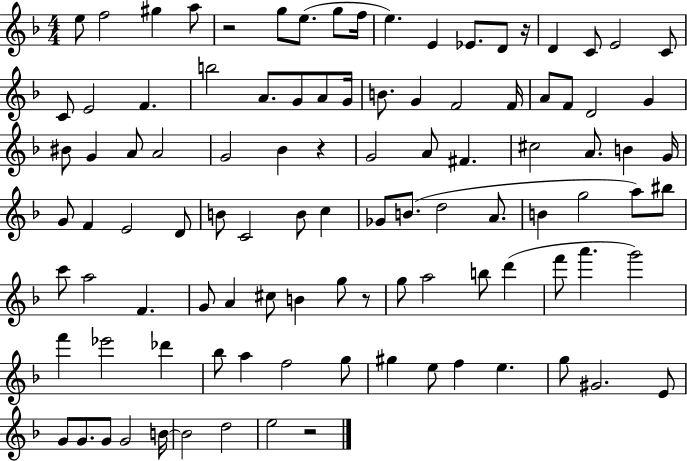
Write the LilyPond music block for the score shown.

{
  \clef treble
  \numericTimeSignature
  \time 4/4
  \key f \major
  e''8 f''2 gis''4 a''8 | r2 g''8 e''8.( g''8 f''16 | e''4.) e'4 ees'8. d'8 r16 | d'4 c'8 e'2 c'8 | \break c'8 e'2 f'4. | b''2 a'8. g'8 a'8 g'16 | b'8. g'4 f'2 f'16 | a'8 f'8 d'2 g'4 | \break bis'8 g'4 a'8 a'2 | g'2 bes'4 r4 | g'2 a'8 fis'4. | cis''2 a'8. b'4 g'16 | \break g'8 f'4 e'2 d'8 | b'8 c'2 b'8 c''4 | ges'8 b'8.( d''2 a'8. | b'4 g''2 a''8) bis''8 | \break c'''8 a''2 f'4. | g'8 a'4 cis''8 b'4 g''8 r8 | g''8 a''2 b''8 d'''4( | f'''8 a'''4. g'''2) | \break f'''4 ees'''2 des'''4 | bes''8 a''4 f''2 g''8 | gis''4 e''8 f''4 e''4. | g''8 gis'2. e'8 | \break g'8 g'8. g'8 g'2 b'16~ | b'2 d''2 | e''2 r2 | \bar "|."
}